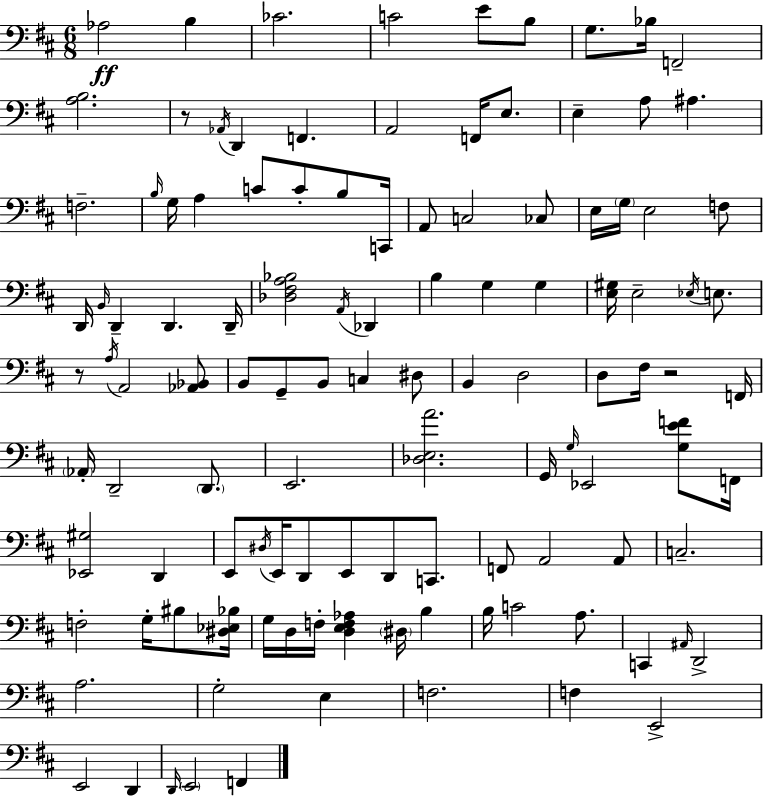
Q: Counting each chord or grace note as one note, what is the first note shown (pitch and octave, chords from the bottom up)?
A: Ab3